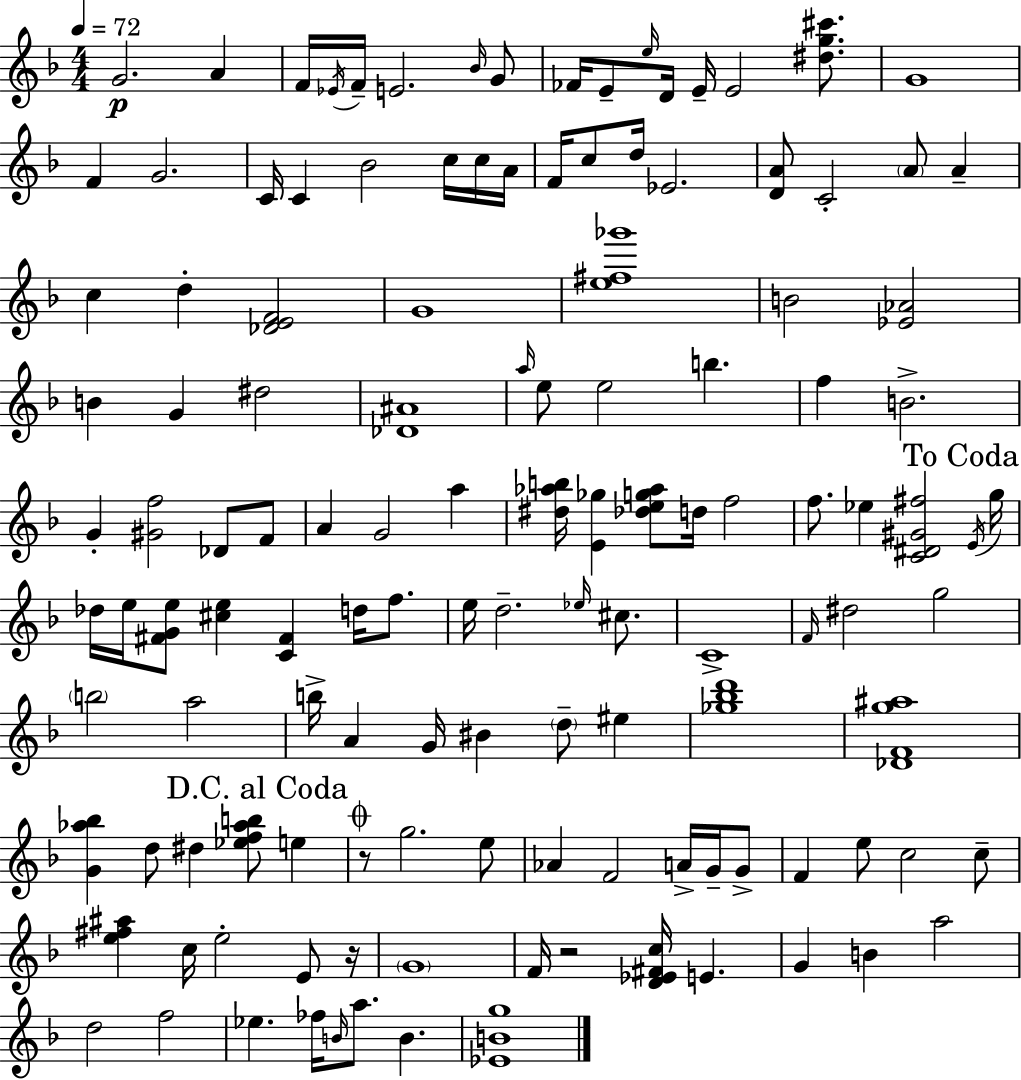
{
  \clef treble
  \numericTimeSignature
  \time 4/4
  \key f \major
  \tempo 4 = 72
  g'2.\p a'4 | f'16 \acciaccatura { ees'16 } f'16-- e'2. \grace { bes'16 } g'8 | fes'16 e'8-- \grace { e''16 } d'16 e'16-- e'2 <dis'' g'' cis'''>8. | g'1 | \break f'4 g'2. | c'16 c'4 bes'2 c''16 c''16 a'16 | f'16 c''8 d''16 ees'2. | <d' a'>8 c'2-. \parenthesize a'8 a'4-- | \break c''4 d''4-. <des' e' f'>2 | g'1 | <e'' fis'' ges'''>1 | b'2 <ees' aes'>2 | \break b'4 g'4 dis''2 | <des' ais'>1 | \grace { a''16 } e''8 e''2 b''4. | f''4 b'2.-> | \break g'4-. <gis' f''>2 des'8 f'8 | a'4 g'2 a''4 | <dis'' aes'' b''>16 <e' ges''>4 <des'' e'' g'' aes''>8 d''16 f''2 | f''8. ees''4 <c' dis' gis' fis''>2 \acciaccatura { e'16 } g''16 | \break \once \override Score.RehearsalMark.break-visibility = #begin-of-line-invisible \once \override Score.RehearsalMark.self-alignment-X = #RIGHT \mark "To Coda" des''16 e''16 <fis' g' e''>8 <cis'' e''>4 <c' fis'>4 d''16 f''8. | e''16 d''2.-- \grace { ees''16 } cis''8. | c'1-> | \grace { f'16 } dis''2 g''2 | \break \parenthesize b''2 a''2 | b''16-> a'4 g'16 bis'4 \parenthesize d''8-- eis''4 | <ges'' bes'' d'''>1 | <des' f' g'' ais''>1 | \break <g' aes'' bes''>4 d''8 dis''4 <ees'' f'' aes'' b''>8 e''4 | \once \override Score.RehearsalMark.break-visibility = #begin-of-line-invisible \once \override Score.RehearsalMark.self-alignment-X = #RIGHT \mark "D.C. al Coda" <>^\markup { \musicglyph "scripts.coda" } r8 g''2. e''8 | aes'4 f'2 a'16-> g'16-- g'8-> | f'4 e''8 c''2 c''8-- | \break <e'' fis'' ais''>4 c''16 e''2-. e'8 r16 | \parenthesize g'1 | f'16 r2 <d' ees' fis' c''>16 e'4. | g'4 b'4 a''2 | \break d''2 f''2 | ees''4. fes''16 \grace { b'16 } a''8. b'4. | <ees' b' g''>1 | \bar "|."
}